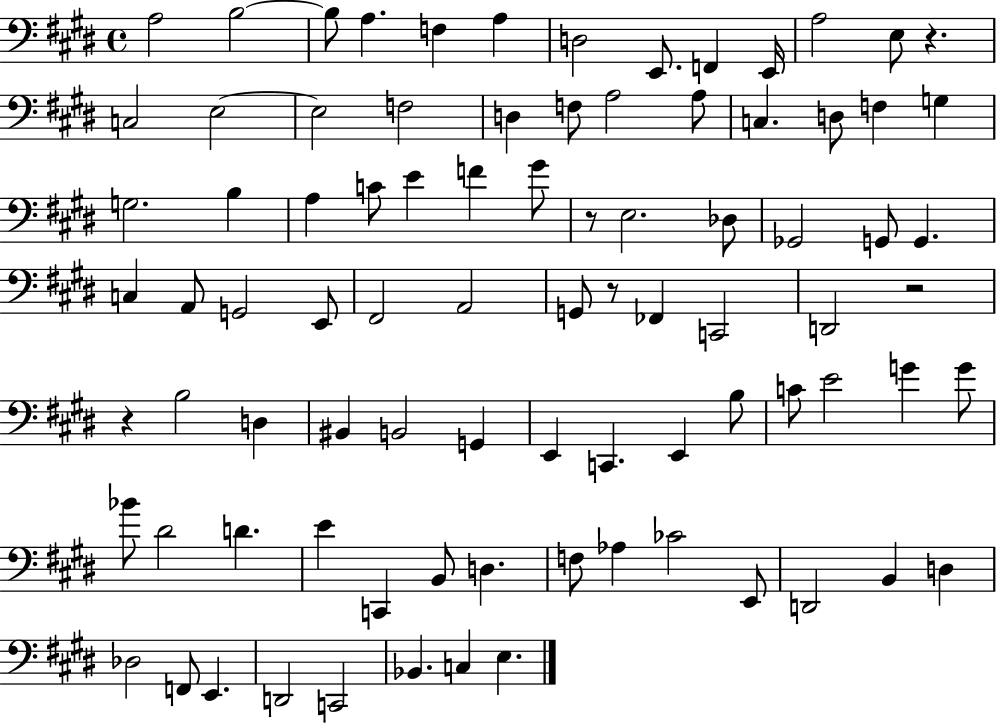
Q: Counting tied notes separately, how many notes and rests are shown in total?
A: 86